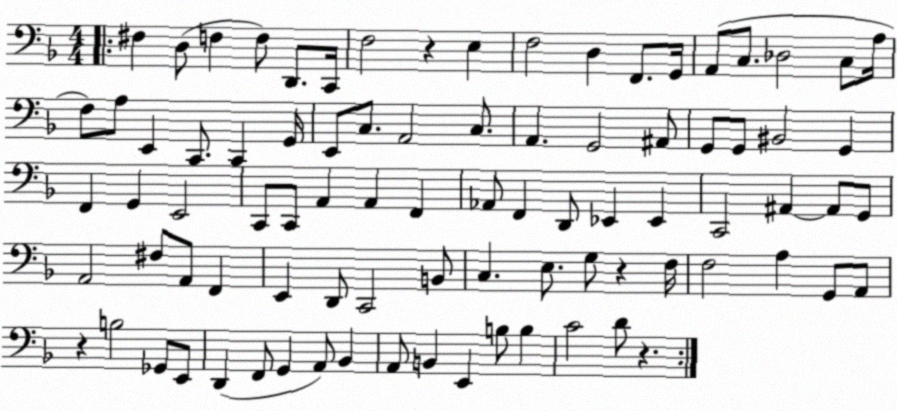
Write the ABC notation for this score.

X:1
T:
M:4/4
L:1/8
K:F clef=bass
|: ^F,2 (D, =F,2 =F,) D,,3/2 C,,/2 | F,4 z2 E,2 | F,4 D,2 F,,3/2 G,,/2 | (A,, C,3/2 _D,4 C, A,/2 |
F,) A, E,,2 C,,3/2 C,,2 G,,/2 | E,, C,3/2 A,,4 C,3/2 | A,,3 G,,4 ^A,, | G,, G,, ^B,,4 G,,2 |
F,,2 G,,2 E,,4 | C,, C,, A,,2 A,,2 F,,2 | _A,, F,,2 D,, _E,,2 _E,,2 | C,,4 ^A,,2- ^A,, G,, |
A,,4 ^F, A,, =F,,2 | E,,2 D,, C,,4 =B,, | C,3 E,3/2 G, z2 F,/2 | F,4 A,2 G,, A,, |
z2 =B,4 _G,, E,, | (D,,2 F,, G,,2 A,,) B,,2 | A,, =B,,2 E,,2 =B, =B,2 | C4 D z3 :|